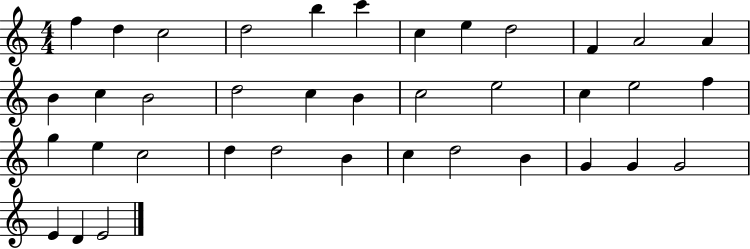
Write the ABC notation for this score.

X:1
T:
M:4/4
L:1/8
K:C
f2 d2 c4 | d4 b2 c'2 | c2 e2 d4 | F2 A4 A2 |
B2 c2 B4 | d4 c2 B2 | c4 e4 | c2 e4 f2 |
g2 e2 c4 | d2 d4 B2 | c2 d4 B2 | G2 G2 G4 |
E2 D2 E4 |]